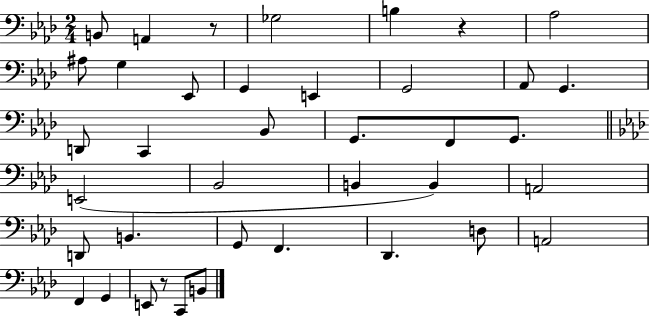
B2/e A2/q R/e Gb3/h B3/q R/q Ab3/h A#3/e G3/q Eb2/e G2/q E2/q G2/h Ab2/e G2/q. D2/e C2/q Bb2/e G2/e. F2/e G2/e. E2/h Bb2/h B2/q B2/q A2/h D2/e B2/q. G2/e F2/q. Db2/q. D3/e A2/h F2/q G2/q E2/e R/e C2/e B2/e